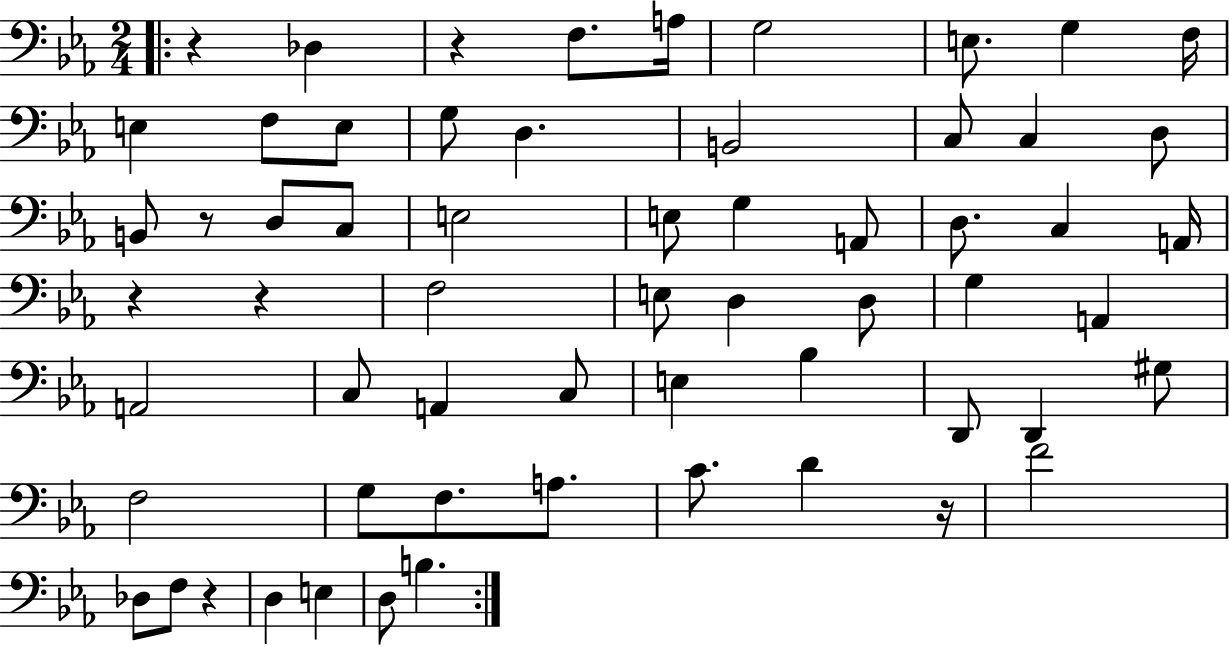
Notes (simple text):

R/q Db3/q R/q F3/e. A3/s G3/h E3/e. G3/q F3/s E3/q F3/e E3/e G3/e D3/q. B2/h C3/e C3/q D3/e B2/e R/e D3/e C3/e E3/h E3/e G3/q A2/e D3/e. C3/q A2/s R/q R/q F3/h E3/e D3/q D3/e G3/q A2/q A2/h C3/e A2/q C3/e E3/q Bb3/q D2/e D2/q G#3/e F3/h G3/e F3/e. A3/e. C4/e. D4/q R/s F4/h Db3/e F3/e R/q D3/q E3/q D3/e B3/q.